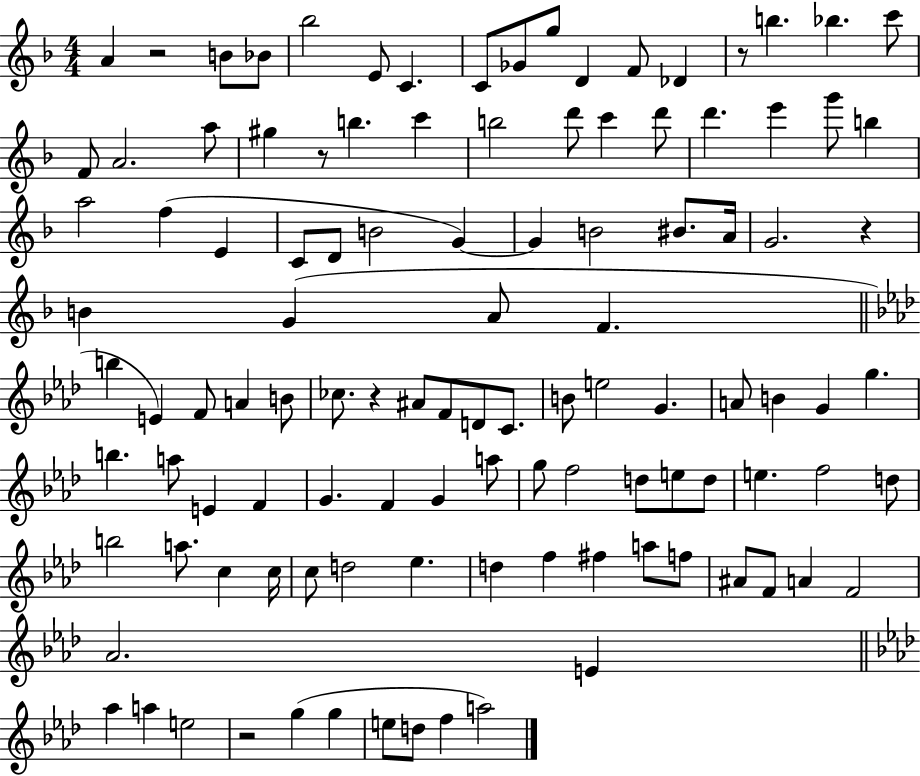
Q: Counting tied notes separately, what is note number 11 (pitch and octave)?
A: F4